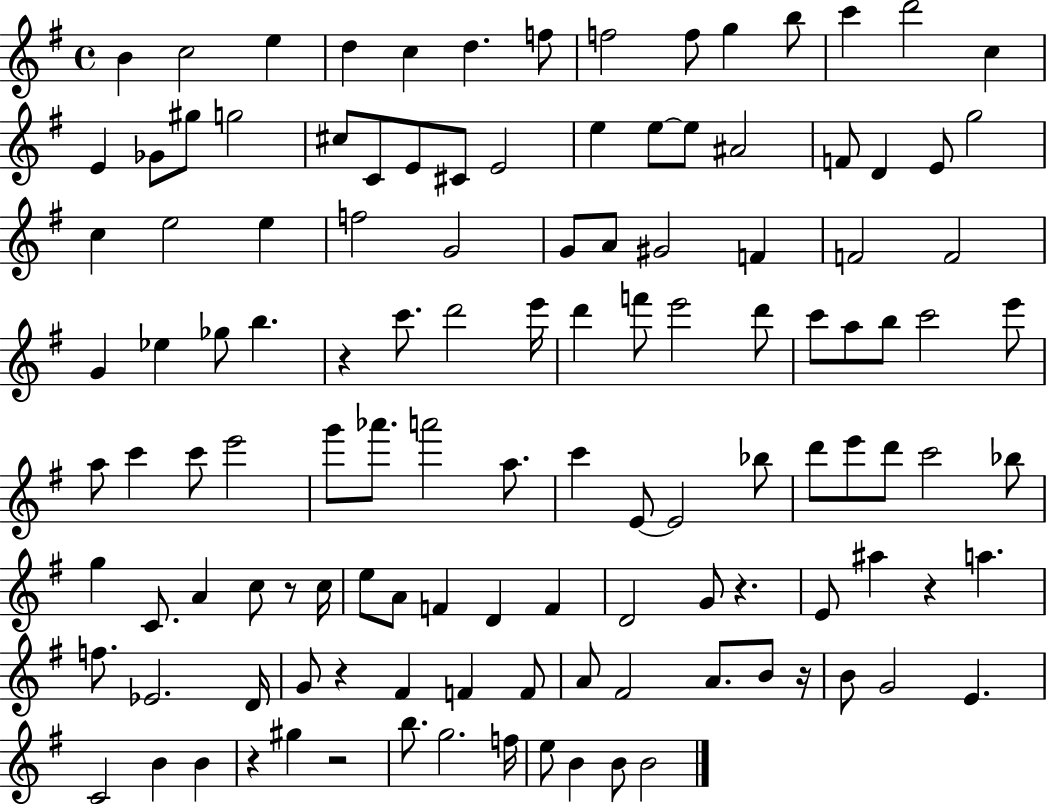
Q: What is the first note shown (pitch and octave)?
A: B4